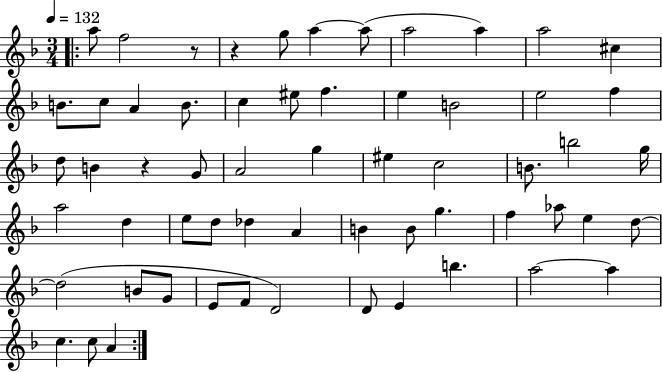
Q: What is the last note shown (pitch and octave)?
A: A4